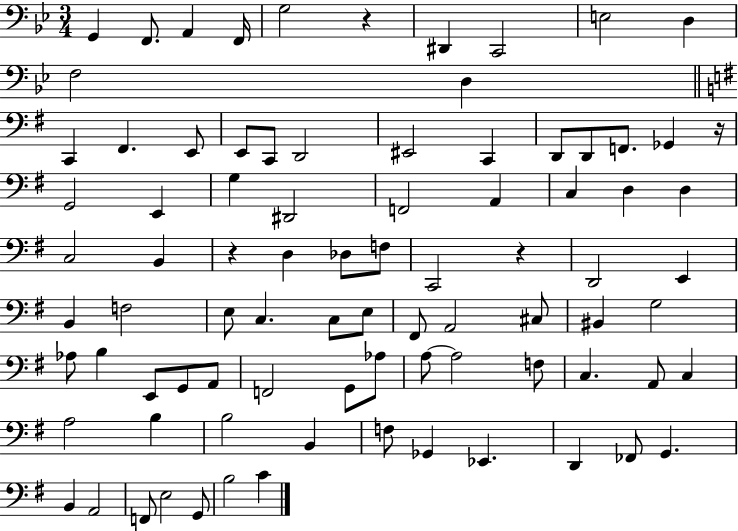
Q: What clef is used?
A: bass